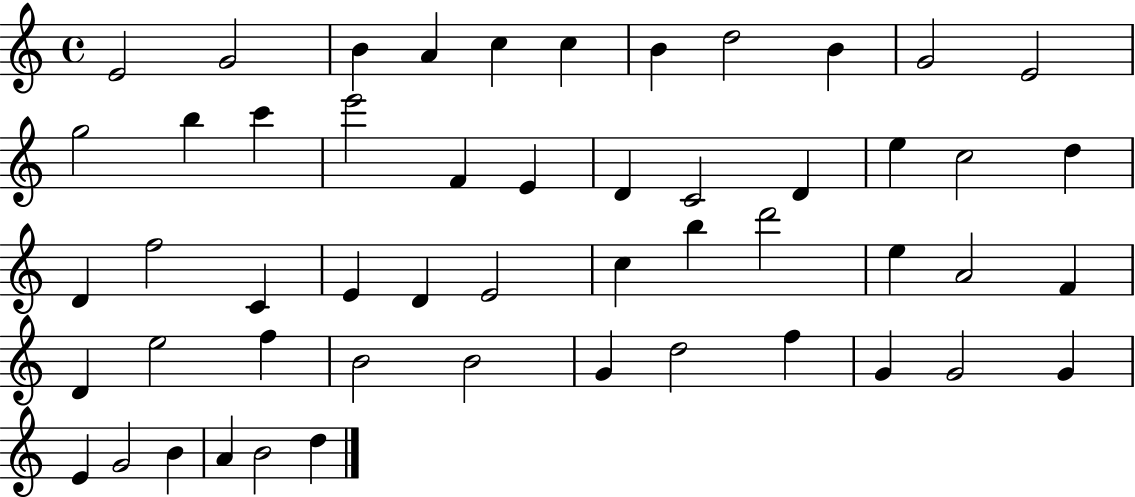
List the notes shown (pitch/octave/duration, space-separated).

E4/h G4/h B4/q A4/q C5/q C5/q B4/q D5/h B4/q G4/h E4/h G5/h B5/q C6/q E6/h F4/q E4/q D4/q C4/h D4/q E5/q C5/h D5/q D4/q F5/h C4/q E4/q D4/q E4/h C5/q B5/q D6/h E5/q A4/h F4/q D4/q E5/h F5/q B4/h B4/h G4/q D5/h F5/q G4/q G4/h G4/q E4/q G4/h B4/q A4/q B4/h D5/q